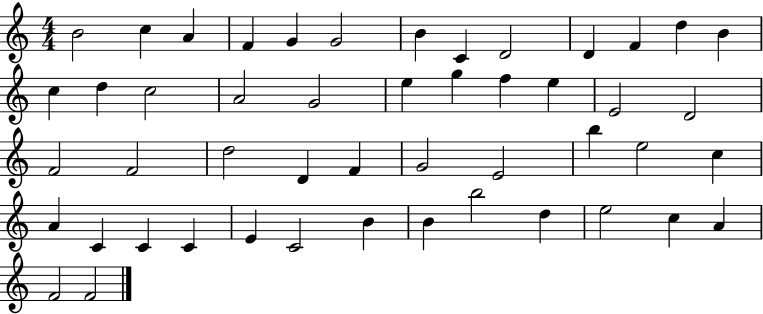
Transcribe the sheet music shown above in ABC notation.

X:1
T:
M:4/4
L:1/8
K:C
B4 c2 A2 | F2 G2 G4 | B2 C2 D4 | D2 F2 d2 B2 |
c2 d2 c4 | A4 G4 | e2 g2 f2 e2 | E4 D4 |
F4 F4 | d4 D2 F2 | G4 E4 | b2 e4 c2 |
A2 C2 C2 C2 | E2 C4 B2 | B2 b4 d2 | e4 c2 A2 |
F4 F4 |]